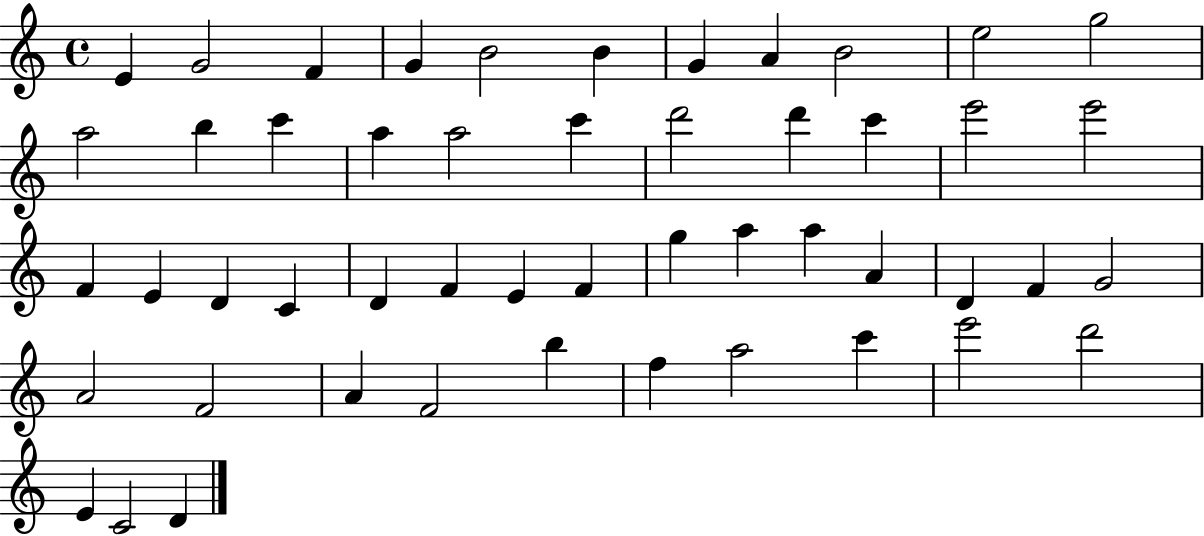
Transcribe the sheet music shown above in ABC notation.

X:1
T:
M:C
L:1/8
K:C
E2 G4 F2 | G2 B4 B2 | G2 A2 B4 | e4 g4 |
a4 b2 c'2 | a2 a4 c'2 | d'4 d'2 c'2 | e'4 e'4 |
F2 E2 D2 C2 | D2 F2 E2 F2 | g2 a2 a2 A2 | D2 F2 G4 |
A4 F4 | A2 F4 b2 | f2 a4 c'2 | e'4 d'4 |
E2 C4 D2 |]